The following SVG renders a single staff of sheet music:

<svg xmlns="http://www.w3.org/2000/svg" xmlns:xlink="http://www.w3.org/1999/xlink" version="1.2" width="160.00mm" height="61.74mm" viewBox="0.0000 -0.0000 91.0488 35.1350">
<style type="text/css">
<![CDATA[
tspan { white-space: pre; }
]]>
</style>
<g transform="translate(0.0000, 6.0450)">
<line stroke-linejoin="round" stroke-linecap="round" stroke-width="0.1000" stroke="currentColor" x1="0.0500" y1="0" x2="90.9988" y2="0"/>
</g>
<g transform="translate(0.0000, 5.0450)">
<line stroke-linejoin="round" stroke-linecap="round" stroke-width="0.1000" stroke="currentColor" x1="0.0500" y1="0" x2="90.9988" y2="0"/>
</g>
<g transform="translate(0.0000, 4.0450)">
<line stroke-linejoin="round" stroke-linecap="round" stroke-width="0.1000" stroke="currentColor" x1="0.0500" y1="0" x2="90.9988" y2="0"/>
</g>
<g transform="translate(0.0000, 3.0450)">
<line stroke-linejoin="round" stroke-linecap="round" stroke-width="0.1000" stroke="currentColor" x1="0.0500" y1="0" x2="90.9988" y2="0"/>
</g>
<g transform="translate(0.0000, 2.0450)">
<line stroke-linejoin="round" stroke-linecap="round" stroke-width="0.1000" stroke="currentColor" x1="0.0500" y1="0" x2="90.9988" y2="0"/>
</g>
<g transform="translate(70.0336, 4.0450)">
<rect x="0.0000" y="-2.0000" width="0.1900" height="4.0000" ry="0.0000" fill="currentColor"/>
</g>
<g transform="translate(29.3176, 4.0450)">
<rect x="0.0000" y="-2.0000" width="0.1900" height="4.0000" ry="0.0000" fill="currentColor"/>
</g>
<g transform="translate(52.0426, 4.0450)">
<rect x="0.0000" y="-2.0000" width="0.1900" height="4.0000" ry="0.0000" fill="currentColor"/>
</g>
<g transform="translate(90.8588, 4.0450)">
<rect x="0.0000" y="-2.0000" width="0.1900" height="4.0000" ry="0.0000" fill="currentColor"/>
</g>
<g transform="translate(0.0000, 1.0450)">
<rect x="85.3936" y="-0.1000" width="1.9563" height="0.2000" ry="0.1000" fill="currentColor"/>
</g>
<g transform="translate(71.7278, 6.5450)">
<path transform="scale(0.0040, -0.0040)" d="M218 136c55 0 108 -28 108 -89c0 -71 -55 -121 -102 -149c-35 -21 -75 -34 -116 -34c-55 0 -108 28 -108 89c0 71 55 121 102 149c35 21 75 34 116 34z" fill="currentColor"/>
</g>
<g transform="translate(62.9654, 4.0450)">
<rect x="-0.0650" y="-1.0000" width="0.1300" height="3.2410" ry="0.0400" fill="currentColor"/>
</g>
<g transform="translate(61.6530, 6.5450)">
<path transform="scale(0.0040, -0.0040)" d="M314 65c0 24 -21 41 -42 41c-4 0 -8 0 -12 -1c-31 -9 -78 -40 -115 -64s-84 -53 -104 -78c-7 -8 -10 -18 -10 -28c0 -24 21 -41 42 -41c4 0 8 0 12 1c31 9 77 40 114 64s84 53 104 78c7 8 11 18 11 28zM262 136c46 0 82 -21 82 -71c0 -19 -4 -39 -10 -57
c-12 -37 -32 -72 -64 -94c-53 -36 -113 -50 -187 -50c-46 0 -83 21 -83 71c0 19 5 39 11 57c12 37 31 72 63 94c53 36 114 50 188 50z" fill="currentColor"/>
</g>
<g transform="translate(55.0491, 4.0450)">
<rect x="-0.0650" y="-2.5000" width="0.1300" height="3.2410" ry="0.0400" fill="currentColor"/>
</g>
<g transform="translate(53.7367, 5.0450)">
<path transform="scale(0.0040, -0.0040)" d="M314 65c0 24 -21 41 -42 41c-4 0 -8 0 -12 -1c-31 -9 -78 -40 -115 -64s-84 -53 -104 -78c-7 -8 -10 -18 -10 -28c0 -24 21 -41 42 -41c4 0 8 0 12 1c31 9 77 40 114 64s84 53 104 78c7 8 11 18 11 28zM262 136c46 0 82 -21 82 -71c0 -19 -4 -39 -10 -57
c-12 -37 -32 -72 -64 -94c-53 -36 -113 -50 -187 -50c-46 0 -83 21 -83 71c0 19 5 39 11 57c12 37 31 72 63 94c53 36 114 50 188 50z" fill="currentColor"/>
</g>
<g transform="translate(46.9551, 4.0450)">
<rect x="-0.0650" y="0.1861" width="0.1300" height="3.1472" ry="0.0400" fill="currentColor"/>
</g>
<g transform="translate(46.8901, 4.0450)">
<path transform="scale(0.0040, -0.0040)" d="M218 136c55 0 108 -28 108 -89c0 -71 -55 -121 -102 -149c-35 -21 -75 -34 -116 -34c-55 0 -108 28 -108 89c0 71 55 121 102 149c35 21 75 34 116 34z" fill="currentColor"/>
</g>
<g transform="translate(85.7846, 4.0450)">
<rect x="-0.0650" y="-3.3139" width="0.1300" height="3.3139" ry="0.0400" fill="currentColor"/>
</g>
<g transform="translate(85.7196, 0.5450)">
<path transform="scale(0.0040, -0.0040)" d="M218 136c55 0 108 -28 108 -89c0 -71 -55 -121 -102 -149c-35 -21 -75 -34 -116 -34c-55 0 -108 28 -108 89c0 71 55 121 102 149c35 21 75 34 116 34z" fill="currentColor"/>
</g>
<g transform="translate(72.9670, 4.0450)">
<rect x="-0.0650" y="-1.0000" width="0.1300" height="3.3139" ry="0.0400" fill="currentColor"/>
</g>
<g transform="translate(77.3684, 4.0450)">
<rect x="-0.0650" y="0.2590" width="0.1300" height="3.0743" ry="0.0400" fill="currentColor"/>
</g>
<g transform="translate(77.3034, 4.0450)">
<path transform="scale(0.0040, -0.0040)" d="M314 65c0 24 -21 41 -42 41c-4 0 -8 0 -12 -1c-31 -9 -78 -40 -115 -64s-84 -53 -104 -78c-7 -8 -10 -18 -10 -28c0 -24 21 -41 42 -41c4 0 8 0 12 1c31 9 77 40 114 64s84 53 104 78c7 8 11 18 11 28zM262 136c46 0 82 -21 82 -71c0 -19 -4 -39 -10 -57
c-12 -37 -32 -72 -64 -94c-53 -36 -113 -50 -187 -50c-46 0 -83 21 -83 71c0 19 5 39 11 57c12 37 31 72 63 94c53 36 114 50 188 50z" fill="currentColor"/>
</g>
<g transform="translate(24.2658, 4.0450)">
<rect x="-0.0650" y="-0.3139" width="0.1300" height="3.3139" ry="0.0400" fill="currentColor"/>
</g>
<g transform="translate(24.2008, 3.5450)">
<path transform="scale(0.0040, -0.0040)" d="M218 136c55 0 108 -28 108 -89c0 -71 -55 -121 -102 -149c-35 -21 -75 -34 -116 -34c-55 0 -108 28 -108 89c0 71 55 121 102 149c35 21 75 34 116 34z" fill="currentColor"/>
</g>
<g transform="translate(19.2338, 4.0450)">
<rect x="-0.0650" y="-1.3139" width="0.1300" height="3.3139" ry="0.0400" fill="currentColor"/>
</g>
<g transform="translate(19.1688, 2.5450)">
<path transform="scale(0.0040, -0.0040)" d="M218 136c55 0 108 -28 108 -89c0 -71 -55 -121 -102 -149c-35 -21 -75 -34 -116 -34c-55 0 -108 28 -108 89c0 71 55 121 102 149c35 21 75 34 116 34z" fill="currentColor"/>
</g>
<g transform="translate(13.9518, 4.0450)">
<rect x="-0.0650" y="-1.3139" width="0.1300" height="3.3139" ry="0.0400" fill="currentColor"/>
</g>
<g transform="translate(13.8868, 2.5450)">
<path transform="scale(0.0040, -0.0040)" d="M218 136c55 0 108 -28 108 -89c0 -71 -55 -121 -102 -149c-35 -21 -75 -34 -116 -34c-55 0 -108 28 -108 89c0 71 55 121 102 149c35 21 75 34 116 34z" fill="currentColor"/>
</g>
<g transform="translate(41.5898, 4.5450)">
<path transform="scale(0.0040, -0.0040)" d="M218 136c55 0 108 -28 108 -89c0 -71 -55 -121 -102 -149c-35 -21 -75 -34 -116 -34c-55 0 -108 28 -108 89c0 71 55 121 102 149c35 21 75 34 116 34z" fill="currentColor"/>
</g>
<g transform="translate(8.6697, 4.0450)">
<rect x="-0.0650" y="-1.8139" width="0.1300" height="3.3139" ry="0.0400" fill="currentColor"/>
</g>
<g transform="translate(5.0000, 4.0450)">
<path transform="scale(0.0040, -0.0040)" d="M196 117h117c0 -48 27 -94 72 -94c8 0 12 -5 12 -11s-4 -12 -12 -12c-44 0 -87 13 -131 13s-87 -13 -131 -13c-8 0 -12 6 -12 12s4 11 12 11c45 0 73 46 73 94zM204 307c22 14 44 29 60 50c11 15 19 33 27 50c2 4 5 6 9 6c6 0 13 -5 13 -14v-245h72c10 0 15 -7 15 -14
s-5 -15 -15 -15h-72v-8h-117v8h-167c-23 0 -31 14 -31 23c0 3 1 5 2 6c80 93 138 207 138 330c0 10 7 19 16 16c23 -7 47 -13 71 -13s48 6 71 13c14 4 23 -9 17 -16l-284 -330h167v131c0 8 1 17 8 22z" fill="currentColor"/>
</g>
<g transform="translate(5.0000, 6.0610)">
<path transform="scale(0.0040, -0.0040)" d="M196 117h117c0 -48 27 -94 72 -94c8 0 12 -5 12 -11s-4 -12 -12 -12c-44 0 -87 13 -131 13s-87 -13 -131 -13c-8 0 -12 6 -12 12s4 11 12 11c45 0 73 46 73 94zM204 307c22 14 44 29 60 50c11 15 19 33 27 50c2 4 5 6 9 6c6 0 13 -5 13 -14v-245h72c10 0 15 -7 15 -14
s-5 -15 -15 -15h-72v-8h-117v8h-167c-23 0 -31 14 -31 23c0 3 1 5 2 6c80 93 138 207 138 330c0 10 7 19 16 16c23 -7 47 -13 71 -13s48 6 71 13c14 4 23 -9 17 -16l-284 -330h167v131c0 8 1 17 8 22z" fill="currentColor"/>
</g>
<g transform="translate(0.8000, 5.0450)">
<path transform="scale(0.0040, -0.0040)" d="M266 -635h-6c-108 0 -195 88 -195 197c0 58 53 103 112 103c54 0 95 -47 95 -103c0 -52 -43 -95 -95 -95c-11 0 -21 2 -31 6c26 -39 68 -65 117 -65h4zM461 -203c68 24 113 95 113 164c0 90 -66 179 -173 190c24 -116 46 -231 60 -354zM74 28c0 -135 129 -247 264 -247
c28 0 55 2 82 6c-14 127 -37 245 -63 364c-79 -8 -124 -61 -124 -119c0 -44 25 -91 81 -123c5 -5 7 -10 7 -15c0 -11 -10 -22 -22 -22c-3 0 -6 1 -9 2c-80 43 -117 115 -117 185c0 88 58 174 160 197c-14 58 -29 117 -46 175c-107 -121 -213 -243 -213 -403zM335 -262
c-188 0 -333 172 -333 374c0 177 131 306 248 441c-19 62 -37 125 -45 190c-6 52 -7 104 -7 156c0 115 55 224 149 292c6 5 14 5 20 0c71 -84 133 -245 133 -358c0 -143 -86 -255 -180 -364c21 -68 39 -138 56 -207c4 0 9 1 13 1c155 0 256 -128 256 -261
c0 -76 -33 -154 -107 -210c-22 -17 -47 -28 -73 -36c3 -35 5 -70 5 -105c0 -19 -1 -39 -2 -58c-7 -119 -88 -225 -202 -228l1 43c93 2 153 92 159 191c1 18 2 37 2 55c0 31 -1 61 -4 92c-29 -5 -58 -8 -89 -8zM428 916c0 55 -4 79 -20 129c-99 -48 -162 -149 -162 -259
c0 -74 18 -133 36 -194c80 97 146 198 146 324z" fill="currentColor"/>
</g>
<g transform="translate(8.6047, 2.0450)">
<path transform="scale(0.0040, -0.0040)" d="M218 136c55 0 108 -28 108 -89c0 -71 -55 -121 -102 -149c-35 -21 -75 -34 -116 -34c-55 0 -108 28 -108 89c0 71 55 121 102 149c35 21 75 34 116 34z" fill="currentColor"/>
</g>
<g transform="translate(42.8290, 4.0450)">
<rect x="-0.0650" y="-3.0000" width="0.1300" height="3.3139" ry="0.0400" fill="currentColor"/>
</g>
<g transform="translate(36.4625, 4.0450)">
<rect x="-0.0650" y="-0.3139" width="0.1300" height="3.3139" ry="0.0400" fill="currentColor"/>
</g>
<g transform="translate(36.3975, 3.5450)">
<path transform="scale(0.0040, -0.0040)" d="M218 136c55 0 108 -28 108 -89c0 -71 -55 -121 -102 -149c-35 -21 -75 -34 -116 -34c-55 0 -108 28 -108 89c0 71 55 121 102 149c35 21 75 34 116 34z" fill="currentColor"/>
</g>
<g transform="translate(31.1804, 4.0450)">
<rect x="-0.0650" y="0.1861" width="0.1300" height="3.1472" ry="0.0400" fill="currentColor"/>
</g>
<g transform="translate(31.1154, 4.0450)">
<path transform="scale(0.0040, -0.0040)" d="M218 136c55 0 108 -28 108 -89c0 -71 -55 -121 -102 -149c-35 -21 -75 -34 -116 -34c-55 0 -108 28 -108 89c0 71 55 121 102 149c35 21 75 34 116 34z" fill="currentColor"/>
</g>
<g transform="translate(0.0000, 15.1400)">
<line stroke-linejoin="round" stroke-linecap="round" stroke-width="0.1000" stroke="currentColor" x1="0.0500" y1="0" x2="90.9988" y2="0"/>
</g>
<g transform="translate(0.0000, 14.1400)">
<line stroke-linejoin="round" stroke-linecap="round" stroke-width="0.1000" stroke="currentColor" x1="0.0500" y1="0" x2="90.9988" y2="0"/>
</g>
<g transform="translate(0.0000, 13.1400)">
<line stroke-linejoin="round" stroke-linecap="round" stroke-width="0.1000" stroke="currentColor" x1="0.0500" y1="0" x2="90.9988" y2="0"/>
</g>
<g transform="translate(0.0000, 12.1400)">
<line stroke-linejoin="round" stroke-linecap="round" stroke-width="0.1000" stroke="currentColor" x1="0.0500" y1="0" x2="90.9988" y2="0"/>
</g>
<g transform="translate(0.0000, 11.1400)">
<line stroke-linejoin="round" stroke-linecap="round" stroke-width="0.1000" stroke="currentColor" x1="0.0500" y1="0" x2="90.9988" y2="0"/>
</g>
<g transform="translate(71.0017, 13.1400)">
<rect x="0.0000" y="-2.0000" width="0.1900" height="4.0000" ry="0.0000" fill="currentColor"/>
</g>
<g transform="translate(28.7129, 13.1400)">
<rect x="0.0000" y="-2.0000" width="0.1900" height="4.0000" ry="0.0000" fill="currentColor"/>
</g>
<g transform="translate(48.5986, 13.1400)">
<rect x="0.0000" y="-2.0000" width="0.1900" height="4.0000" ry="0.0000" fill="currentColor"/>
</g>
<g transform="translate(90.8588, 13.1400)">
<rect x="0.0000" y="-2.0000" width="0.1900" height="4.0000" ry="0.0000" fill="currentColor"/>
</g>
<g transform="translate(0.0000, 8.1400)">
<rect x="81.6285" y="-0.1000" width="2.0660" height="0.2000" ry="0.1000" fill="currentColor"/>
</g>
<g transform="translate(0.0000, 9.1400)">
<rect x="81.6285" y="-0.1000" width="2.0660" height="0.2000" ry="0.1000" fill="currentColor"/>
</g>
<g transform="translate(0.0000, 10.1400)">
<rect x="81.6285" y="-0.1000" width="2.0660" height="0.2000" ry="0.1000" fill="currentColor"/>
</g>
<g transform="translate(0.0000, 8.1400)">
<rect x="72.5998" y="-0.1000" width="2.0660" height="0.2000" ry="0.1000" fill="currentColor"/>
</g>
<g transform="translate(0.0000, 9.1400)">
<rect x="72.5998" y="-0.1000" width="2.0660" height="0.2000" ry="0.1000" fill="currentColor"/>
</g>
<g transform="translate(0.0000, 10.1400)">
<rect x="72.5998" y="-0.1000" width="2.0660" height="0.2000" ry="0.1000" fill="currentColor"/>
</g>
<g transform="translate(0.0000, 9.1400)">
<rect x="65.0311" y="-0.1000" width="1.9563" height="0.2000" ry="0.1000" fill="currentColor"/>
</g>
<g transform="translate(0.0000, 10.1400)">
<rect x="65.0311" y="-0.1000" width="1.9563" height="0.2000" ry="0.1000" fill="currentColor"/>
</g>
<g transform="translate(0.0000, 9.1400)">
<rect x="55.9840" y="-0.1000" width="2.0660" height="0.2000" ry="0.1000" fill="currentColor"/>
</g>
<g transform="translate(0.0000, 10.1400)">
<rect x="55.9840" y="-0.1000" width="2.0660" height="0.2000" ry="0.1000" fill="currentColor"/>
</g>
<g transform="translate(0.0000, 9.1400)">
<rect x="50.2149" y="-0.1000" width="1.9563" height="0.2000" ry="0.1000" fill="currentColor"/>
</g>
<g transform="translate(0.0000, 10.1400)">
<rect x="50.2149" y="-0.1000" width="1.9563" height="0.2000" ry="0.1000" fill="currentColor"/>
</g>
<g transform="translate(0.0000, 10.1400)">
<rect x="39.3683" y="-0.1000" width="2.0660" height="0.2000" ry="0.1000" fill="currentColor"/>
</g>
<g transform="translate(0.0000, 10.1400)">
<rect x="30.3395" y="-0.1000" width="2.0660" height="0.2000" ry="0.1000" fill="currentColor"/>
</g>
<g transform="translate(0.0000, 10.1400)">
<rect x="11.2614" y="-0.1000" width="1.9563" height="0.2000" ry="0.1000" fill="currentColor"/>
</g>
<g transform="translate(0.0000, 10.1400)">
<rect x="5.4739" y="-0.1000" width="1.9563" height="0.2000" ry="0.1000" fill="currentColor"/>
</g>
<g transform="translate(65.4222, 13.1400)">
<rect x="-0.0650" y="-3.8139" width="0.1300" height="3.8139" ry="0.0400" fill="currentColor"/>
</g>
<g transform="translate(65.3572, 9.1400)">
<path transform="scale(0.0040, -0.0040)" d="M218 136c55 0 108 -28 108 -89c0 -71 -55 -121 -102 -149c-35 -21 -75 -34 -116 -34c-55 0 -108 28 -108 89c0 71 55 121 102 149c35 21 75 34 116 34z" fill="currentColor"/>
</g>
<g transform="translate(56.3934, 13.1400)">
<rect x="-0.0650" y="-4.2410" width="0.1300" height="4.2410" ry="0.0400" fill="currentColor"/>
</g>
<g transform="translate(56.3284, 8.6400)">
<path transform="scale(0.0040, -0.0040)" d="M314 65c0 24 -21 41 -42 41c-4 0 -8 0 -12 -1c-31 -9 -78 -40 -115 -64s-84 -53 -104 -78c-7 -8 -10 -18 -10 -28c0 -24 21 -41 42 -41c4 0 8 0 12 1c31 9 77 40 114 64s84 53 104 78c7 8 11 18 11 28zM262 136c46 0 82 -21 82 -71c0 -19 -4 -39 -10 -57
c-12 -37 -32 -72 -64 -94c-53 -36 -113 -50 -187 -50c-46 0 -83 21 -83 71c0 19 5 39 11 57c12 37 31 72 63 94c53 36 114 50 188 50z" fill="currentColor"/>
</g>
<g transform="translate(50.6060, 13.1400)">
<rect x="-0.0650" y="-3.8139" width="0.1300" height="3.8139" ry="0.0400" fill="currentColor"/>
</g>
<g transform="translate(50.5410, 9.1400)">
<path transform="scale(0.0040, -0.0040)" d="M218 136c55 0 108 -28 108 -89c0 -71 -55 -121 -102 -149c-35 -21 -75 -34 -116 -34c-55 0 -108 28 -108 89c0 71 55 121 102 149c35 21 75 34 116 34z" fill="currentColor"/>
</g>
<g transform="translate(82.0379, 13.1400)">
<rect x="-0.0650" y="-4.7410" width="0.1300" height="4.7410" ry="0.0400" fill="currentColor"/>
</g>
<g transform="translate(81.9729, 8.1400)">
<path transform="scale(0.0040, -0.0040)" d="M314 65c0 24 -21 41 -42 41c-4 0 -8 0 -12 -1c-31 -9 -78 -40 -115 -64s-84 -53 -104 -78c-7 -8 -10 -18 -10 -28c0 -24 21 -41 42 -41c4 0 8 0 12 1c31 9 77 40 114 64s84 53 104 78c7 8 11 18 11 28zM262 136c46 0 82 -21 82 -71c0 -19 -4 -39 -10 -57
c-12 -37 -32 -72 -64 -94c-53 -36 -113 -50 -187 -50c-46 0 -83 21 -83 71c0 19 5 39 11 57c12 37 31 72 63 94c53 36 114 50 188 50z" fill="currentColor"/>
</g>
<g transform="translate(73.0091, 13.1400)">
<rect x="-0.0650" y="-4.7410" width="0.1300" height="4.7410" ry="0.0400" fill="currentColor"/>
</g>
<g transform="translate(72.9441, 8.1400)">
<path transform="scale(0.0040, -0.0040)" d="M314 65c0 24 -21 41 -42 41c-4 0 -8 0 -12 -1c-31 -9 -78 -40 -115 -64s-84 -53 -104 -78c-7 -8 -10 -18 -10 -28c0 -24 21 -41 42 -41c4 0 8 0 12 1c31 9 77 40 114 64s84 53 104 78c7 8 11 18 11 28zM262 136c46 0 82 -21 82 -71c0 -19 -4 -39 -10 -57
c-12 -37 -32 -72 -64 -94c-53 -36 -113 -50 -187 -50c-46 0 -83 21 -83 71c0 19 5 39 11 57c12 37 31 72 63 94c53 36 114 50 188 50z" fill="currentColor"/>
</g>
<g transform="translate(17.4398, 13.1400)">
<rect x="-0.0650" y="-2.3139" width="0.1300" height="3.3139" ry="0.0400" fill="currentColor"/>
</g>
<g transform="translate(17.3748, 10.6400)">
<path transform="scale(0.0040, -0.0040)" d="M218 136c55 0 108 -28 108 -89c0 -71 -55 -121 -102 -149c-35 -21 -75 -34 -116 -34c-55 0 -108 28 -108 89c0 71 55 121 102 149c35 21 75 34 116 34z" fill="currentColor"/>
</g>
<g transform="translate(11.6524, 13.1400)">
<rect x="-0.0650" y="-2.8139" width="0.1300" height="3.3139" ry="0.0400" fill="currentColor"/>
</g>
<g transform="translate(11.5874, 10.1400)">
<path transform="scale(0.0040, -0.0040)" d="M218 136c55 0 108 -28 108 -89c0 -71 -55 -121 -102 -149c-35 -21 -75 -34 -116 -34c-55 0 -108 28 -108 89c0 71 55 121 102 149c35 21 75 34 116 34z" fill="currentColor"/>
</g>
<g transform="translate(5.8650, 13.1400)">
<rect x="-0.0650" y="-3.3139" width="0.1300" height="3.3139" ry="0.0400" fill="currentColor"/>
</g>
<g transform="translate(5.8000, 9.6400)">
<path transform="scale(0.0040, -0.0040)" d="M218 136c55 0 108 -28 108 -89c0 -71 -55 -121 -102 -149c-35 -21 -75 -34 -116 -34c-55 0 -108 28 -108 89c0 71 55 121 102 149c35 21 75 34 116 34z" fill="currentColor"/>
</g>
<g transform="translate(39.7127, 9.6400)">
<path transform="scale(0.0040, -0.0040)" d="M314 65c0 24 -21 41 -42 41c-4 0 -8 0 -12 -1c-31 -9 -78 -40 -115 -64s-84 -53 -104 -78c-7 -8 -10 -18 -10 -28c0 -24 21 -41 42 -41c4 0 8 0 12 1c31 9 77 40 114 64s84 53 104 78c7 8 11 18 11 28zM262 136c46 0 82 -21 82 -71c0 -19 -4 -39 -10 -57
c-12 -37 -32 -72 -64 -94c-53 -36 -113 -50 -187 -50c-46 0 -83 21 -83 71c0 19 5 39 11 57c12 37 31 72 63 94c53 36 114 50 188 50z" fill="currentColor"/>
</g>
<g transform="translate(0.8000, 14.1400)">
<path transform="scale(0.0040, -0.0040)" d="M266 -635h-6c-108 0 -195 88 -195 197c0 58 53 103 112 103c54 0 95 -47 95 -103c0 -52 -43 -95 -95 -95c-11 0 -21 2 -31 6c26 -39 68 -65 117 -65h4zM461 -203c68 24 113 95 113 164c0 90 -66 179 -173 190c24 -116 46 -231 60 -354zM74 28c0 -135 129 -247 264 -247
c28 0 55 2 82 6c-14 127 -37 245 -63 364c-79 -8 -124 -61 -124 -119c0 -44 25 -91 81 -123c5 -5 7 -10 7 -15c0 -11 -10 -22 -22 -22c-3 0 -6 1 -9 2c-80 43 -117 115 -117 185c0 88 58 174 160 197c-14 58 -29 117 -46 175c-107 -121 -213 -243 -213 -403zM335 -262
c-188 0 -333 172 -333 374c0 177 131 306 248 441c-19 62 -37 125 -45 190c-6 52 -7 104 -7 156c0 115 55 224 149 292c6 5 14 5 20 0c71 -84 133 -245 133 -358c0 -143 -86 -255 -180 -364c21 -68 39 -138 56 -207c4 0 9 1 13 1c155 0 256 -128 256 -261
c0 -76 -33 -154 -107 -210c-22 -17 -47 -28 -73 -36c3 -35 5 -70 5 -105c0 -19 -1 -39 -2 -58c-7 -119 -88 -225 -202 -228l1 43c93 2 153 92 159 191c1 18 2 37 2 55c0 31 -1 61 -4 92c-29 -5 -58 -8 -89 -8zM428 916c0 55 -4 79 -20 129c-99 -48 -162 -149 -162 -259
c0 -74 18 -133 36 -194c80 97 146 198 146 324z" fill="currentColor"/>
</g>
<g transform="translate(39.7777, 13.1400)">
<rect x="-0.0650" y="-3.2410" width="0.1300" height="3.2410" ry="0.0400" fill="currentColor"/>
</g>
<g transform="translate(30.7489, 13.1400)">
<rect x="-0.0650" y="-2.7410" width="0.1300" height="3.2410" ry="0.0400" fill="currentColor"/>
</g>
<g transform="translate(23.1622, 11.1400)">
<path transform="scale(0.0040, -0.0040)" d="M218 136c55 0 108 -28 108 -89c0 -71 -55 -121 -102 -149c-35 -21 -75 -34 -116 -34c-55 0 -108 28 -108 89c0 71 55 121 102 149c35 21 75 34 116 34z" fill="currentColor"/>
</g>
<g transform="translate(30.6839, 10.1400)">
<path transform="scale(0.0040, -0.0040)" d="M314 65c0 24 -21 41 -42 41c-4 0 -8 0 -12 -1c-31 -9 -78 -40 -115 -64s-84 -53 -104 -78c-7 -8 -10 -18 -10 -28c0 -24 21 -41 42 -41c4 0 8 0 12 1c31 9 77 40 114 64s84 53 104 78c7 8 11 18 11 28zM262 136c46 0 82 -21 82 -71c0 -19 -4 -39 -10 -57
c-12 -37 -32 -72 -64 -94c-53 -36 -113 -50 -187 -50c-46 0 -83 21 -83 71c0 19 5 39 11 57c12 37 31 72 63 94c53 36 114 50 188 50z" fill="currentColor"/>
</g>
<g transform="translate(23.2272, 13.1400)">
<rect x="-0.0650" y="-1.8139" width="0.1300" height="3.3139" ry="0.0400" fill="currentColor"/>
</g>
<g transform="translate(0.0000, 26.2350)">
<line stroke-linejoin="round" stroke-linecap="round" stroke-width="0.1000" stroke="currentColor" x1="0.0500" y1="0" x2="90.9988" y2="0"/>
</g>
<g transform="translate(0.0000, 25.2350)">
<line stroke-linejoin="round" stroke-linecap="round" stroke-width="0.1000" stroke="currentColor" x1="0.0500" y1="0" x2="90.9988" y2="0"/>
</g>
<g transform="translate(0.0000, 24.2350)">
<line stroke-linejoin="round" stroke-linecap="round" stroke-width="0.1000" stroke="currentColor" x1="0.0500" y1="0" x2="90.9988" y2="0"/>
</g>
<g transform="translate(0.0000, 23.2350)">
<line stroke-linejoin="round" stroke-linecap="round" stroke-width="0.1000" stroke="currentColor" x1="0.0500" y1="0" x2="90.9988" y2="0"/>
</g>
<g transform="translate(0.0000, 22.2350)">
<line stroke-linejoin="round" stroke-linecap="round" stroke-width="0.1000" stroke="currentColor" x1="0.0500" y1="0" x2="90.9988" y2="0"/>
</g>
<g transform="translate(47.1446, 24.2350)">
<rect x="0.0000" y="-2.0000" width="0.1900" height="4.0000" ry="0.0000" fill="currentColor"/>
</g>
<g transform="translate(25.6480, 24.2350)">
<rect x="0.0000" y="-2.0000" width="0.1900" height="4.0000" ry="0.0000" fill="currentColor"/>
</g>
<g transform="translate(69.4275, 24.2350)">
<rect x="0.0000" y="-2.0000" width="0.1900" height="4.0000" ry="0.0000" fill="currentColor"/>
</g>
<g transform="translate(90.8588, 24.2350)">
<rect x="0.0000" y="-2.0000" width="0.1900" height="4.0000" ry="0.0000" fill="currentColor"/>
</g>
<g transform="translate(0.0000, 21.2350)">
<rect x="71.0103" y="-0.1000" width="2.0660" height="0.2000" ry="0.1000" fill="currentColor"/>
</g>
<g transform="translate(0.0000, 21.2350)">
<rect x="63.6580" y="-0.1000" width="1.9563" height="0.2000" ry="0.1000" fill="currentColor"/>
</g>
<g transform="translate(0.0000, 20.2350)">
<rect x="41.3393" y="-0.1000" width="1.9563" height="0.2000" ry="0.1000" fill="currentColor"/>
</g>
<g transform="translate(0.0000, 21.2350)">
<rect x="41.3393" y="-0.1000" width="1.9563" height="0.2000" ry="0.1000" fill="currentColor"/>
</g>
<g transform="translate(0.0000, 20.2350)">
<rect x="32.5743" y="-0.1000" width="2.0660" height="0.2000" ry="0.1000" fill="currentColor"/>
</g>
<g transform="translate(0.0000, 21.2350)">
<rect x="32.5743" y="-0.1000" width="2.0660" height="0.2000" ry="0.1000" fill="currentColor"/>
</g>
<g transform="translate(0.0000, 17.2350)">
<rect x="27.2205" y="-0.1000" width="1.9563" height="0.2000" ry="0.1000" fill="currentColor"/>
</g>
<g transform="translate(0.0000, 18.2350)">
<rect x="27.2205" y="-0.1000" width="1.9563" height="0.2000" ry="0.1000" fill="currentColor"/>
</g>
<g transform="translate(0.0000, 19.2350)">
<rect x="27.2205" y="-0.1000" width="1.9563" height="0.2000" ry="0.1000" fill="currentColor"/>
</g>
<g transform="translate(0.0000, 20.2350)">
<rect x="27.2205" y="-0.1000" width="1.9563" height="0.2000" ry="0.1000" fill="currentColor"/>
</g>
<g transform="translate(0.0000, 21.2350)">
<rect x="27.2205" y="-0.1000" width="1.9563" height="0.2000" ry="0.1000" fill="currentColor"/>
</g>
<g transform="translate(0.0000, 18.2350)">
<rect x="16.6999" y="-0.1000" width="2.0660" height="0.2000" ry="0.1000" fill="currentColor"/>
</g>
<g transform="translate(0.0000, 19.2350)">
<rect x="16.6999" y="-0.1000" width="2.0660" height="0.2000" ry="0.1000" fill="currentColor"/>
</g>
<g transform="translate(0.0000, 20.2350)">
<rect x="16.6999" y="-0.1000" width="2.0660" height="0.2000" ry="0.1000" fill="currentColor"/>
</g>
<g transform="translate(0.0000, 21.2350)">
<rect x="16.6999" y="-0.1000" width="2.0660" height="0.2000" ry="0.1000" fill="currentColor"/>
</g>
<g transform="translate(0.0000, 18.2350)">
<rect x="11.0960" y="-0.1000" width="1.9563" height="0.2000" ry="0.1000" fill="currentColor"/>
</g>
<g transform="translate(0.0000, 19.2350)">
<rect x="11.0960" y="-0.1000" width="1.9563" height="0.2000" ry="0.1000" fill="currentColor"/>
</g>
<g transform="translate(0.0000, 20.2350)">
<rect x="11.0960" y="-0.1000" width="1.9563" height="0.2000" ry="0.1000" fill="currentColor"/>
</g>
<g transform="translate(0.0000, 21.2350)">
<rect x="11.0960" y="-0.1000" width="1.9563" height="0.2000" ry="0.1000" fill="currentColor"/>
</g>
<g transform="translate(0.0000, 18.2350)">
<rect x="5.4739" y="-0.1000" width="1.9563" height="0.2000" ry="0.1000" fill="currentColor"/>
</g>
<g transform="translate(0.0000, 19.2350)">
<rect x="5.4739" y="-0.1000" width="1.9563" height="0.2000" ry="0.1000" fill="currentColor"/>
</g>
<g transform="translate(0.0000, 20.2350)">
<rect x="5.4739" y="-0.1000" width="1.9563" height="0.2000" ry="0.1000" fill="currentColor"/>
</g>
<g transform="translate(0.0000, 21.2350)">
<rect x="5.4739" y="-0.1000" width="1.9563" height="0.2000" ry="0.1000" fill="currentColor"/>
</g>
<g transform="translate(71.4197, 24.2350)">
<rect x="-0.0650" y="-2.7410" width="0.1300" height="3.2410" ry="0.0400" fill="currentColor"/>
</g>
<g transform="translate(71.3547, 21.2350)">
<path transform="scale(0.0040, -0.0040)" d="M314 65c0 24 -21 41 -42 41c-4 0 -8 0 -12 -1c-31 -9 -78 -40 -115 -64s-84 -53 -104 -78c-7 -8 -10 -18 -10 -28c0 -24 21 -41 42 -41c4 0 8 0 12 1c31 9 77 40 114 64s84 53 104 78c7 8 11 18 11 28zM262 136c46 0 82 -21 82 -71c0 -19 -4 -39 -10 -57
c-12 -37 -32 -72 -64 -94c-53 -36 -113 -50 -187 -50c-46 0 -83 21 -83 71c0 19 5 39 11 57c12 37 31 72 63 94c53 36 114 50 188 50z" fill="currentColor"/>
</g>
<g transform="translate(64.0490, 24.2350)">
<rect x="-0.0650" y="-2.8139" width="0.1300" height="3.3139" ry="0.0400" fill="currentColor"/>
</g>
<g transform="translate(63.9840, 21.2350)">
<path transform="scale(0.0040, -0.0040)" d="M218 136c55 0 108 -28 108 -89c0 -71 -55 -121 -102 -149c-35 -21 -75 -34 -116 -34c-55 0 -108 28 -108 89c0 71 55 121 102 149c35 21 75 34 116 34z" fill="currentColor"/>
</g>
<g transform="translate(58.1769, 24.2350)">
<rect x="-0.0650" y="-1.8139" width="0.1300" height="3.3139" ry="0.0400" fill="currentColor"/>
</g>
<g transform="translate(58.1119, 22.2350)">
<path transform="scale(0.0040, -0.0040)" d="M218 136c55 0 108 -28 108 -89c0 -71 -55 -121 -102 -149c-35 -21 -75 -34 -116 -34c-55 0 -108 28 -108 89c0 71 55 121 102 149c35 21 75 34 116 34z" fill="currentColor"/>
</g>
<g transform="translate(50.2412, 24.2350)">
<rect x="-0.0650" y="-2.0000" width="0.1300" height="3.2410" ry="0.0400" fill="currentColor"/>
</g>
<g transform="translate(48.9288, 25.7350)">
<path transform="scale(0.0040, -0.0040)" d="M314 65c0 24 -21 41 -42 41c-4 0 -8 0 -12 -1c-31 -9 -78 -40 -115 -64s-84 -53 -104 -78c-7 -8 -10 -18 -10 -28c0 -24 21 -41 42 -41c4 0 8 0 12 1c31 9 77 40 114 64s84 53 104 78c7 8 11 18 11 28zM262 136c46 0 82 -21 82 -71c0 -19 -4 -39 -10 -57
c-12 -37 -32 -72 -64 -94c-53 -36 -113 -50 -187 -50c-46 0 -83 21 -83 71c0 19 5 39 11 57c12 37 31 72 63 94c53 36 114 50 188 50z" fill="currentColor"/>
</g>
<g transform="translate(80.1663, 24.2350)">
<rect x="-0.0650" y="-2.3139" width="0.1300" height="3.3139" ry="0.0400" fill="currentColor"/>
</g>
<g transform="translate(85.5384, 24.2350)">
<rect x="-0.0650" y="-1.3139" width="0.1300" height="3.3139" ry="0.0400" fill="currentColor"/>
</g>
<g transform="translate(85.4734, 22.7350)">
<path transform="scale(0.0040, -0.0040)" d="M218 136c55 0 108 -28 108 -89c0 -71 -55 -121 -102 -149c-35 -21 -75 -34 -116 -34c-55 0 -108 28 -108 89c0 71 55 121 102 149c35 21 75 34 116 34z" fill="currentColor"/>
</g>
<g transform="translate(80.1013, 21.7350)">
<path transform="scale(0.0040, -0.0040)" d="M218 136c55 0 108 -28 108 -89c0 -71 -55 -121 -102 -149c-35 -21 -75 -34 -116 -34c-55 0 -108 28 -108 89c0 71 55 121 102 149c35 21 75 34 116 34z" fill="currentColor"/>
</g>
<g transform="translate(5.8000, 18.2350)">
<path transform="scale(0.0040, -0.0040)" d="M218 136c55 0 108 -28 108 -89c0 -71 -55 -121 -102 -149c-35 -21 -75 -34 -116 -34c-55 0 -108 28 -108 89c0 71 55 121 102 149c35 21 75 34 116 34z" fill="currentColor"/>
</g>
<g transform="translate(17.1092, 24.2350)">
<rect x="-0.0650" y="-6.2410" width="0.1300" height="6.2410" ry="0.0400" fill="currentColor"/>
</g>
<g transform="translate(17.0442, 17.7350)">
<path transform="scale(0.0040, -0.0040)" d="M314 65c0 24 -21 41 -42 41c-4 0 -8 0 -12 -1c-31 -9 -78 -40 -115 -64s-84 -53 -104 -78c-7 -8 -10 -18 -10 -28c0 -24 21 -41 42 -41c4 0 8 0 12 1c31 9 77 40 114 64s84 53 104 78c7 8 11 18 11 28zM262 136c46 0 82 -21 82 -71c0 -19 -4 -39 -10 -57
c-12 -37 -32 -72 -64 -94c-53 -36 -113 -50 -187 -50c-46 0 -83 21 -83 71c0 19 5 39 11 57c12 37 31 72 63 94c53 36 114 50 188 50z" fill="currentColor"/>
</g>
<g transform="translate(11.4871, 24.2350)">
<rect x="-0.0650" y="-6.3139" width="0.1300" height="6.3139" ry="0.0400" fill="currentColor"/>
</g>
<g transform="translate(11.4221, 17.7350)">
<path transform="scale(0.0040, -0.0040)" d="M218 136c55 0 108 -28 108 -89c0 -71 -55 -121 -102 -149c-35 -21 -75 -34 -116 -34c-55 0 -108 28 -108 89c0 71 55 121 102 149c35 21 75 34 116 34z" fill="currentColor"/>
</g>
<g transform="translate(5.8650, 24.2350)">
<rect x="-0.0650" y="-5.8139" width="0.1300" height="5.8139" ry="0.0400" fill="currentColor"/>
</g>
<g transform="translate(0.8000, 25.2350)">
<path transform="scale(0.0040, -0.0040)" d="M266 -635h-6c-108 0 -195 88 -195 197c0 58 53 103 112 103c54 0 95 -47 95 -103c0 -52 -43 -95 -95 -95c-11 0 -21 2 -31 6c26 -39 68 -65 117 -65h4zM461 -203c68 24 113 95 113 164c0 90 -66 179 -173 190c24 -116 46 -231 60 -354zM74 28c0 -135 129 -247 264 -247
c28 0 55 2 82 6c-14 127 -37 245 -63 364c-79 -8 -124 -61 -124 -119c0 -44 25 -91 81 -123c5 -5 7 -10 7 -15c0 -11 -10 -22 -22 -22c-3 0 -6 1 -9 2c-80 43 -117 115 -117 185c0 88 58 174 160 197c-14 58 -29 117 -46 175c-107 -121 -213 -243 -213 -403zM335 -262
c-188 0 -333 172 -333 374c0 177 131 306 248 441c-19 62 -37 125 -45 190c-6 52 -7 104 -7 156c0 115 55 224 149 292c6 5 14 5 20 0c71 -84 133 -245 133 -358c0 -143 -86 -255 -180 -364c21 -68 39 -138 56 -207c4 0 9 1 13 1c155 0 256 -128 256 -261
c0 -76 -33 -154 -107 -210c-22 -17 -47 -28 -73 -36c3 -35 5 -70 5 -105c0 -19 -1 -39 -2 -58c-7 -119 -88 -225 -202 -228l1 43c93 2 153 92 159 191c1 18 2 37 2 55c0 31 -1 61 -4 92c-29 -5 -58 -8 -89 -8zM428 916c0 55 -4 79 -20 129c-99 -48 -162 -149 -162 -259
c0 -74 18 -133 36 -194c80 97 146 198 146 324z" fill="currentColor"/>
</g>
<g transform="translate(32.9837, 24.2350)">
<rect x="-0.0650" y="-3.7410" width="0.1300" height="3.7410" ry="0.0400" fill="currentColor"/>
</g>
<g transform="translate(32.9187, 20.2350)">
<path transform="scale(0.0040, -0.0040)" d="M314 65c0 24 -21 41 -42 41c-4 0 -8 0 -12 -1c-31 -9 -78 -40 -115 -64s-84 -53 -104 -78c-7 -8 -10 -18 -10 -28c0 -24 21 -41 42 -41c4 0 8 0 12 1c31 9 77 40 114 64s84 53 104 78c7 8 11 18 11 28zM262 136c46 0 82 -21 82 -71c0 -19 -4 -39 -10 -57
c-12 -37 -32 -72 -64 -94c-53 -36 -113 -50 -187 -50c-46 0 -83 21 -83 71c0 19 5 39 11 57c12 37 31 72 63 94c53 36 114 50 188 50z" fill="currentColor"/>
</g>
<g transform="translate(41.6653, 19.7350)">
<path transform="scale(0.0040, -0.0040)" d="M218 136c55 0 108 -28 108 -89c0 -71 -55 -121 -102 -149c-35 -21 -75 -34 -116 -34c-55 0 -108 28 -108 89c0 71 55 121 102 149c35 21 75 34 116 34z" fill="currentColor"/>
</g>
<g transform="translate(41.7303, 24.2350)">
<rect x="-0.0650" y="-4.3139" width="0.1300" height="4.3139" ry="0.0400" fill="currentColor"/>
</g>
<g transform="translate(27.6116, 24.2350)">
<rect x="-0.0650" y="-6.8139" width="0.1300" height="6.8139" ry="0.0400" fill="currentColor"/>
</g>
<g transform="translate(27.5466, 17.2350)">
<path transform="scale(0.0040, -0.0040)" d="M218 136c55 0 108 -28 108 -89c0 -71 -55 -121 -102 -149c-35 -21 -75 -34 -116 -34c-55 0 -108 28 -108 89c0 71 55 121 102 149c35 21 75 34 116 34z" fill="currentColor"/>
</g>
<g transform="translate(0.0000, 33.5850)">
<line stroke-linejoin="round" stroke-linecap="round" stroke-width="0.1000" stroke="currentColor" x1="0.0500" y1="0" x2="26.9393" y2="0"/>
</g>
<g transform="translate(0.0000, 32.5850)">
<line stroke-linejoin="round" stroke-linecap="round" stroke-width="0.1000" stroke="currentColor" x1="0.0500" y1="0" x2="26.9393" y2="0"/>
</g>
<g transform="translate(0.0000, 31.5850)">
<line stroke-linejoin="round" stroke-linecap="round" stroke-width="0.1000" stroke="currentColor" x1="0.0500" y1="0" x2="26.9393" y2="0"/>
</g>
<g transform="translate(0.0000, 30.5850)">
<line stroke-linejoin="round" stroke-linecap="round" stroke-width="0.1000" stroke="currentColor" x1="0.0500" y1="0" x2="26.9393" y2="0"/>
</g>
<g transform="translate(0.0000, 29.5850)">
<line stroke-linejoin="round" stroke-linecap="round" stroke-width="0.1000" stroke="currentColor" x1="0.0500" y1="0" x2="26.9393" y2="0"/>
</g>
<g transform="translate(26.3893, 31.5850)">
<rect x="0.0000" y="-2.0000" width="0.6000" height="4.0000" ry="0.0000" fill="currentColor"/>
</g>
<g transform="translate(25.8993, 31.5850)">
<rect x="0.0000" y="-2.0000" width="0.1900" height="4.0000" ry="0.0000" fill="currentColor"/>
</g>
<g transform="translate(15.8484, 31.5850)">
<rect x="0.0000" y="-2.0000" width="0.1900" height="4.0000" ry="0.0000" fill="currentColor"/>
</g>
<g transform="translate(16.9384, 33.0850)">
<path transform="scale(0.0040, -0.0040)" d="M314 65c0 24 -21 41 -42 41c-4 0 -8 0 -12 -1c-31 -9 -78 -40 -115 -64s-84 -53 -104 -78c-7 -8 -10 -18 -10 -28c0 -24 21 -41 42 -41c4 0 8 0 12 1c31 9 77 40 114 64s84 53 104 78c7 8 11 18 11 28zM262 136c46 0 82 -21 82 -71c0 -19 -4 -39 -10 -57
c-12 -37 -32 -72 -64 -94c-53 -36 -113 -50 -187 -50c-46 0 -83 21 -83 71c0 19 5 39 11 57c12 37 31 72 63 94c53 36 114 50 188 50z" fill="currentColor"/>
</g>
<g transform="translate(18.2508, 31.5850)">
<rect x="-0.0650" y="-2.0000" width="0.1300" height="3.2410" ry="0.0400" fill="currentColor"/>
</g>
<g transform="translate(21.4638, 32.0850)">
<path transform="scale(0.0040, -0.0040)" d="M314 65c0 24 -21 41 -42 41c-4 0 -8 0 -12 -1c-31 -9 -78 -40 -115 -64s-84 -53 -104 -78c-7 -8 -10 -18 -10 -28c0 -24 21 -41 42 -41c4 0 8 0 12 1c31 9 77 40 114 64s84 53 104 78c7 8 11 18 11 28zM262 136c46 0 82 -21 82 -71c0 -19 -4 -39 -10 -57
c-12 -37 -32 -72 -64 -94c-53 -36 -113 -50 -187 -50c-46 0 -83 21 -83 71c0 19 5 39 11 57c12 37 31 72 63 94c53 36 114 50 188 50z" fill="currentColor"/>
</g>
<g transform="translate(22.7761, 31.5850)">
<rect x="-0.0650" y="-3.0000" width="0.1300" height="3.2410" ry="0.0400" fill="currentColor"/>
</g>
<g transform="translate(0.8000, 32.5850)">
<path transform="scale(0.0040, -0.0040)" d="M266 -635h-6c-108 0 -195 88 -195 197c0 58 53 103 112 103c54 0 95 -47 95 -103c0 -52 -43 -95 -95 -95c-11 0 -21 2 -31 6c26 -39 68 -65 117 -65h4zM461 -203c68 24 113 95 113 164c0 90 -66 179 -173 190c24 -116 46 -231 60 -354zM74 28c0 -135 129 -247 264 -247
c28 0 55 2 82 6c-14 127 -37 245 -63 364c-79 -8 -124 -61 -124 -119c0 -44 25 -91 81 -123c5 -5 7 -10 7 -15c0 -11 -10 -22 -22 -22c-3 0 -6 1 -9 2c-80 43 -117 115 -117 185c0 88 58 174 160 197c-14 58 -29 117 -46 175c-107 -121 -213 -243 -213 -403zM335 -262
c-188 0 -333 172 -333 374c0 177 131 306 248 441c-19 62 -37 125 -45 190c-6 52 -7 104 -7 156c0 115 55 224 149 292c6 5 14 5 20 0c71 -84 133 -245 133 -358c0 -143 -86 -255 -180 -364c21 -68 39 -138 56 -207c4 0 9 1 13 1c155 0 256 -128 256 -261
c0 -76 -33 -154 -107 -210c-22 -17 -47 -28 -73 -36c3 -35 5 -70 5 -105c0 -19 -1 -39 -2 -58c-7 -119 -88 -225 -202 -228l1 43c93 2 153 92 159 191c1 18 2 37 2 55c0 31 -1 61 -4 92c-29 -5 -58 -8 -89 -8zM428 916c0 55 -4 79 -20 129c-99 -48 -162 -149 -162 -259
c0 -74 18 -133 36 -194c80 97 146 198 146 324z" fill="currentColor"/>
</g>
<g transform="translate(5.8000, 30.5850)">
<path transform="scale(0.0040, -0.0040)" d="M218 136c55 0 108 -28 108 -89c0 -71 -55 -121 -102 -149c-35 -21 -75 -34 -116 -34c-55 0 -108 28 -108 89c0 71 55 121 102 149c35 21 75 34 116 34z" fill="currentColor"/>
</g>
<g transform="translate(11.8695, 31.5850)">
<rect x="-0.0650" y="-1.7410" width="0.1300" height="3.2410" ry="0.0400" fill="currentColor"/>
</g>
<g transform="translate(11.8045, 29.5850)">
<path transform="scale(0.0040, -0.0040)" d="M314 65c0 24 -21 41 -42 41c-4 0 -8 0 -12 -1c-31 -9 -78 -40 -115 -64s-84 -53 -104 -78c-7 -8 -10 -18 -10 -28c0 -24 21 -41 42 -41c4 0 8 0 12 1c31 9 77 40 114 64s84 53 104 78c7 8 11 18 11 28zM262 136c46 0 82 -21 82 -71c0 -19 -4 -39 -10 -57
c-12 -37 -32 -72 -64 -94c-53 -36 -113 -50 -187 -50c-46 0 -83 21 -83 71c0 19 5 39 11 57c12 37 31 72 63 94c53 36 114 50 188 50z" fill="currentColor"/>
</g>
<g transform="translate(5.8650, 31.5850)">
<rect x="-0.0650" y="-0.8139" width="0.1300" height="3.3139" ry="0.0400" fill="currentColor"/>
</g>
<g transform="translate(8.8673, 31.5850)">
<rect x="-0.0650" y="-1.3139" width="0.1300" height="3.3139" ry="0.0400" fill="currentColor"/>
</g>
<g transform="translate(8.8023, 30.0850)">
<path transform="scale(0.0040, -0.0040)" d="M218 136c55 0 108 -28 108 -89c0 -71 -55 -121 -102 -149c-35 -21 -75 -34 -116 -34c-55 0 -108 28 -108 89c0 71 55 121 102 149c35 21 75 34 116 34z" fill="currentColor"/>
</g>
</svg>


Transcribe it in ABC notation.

X:1
T:
M:4/4
L:1/8
K:C
f2 e2 e2 c2 | B2 c2 A2 B2 | G4 D4 | D2 B4 b2 |
b2 a2 g2 f2 | a4 b4 | c'2 d'4 c'2 | e'4 e'4 |
g'2 a'2 a'4 | b'2 c'4 d'2 | F4 f2 a2 | a4 g2 e2 |
d2 e2 f4 | F4 A4 |]